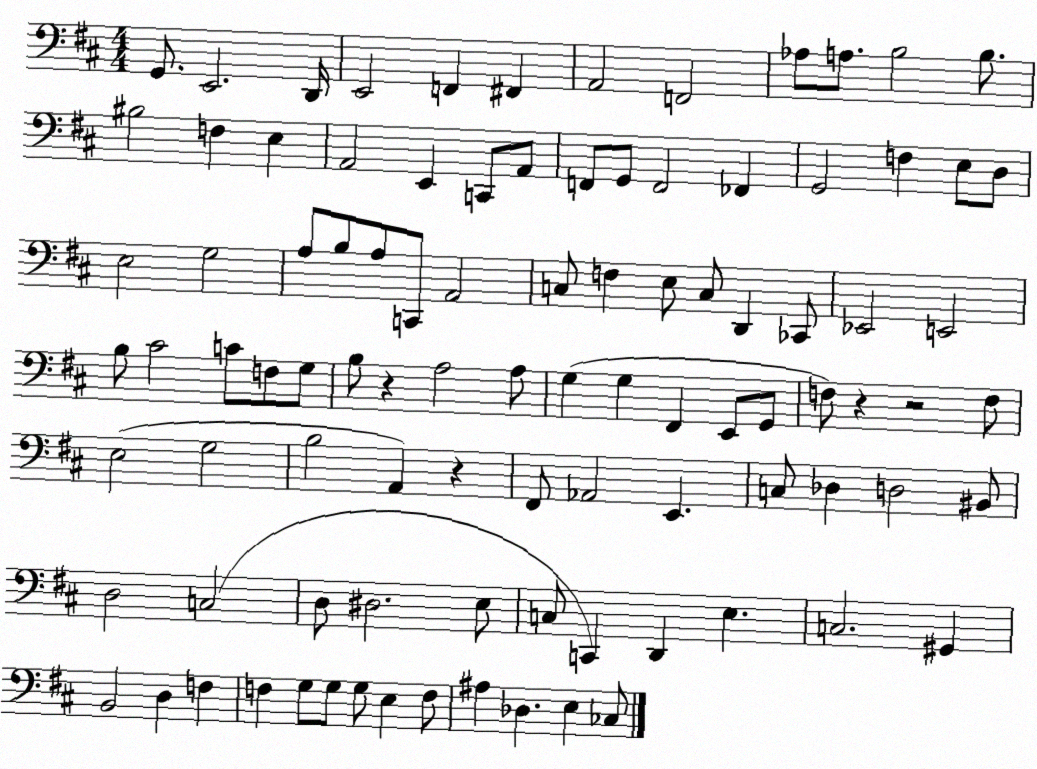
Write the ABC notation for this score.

X:1
T:
M:4/4
L:1/8
K:D clef=bass
G,,3/2 E,,6 D,,/2 | E,,4 =F,,2 ^F,,2 | A,,4 =F,,4 | _A, =A,3/2 B,4 B,3/2 |
^B,4 =F,2 E,2 | A,,4 E,,2 =C,, A,, | =F,, G,, =F,,4 _F,,2 | G,,4 =F,2 E, D, |
E,4 G,4 | A, B, A, =C,, A,,4 | =C, =F,2 E, =C, D,,2 _C,, | _E,,4 =E,,4 |
B, C4 =C =F, G, | B, z2 A,4 A, | (G,2 G,2 F,,2 E,, G,, | =F,) z2 z4 =F, |
(E,4 G,4 | B,4 A,,2) z2 | F,, _A,,4 E,,3 | =C, _D,2 =D,4 ^B,, |
D,4 (=C,4 | D, ^D,6 E, | =C, =C,,2) D,,2 E,3 | =C,6 ^G,,2 |
B,,4 D,2 =F,2 | =F,2 G, G, G, E,2 =F, | ^A,2 _D,3 E,2 _C, |]